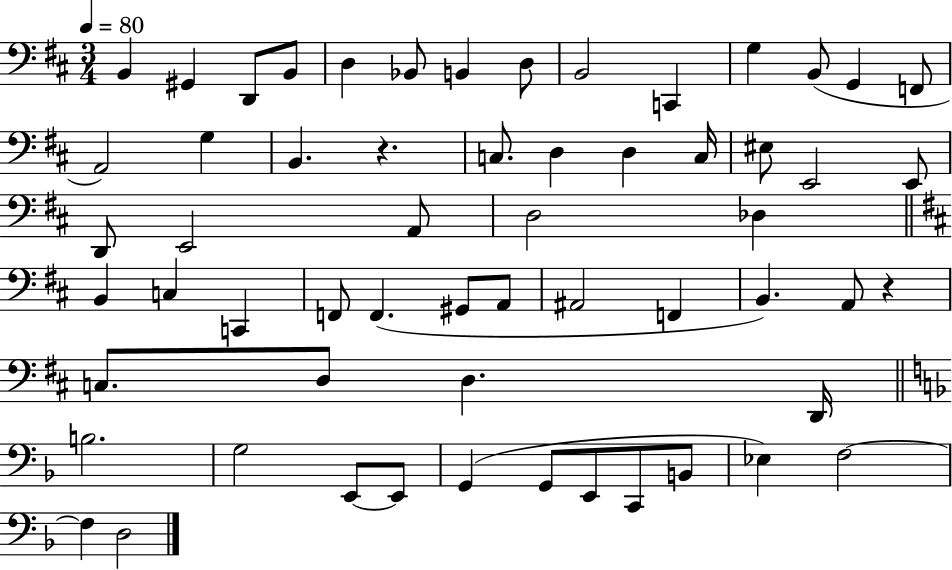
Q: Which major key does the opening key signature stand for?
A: D major